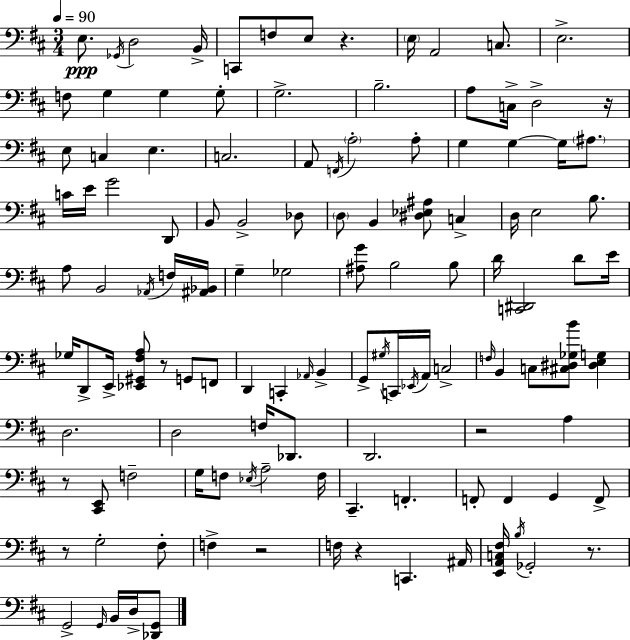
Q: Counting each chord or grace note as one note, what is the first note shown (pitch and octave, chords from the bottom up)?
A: E3